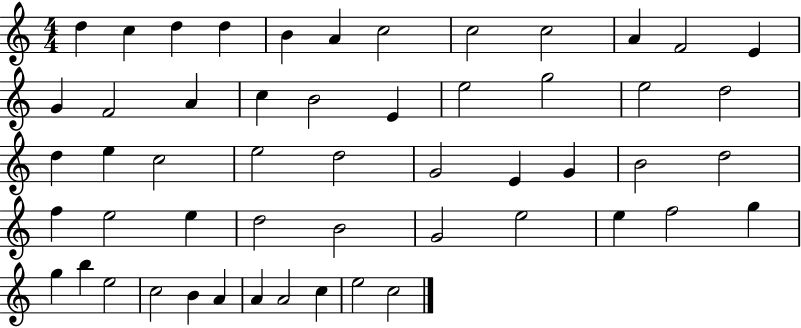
D5/q C5/q D5/q D5/q B4/q A4/q C5/h C5/h C5/h A4/q F4/h E4/q G4/q F4/h A4/q C5/q B4/h E4/q E5/h G5/h E5/h D5/h D5/q E5/q C5/h E5/h D5/h G4/h E4/q G4/q B4/h D5/h F5/q E5/h E5/q D5/h B4/h G4/h E5/h E5/q F5/h G5/q G5/q B5/q E5/h C5/h B4/q A4/q A4/q A4/h C5/q E5/h C5/h